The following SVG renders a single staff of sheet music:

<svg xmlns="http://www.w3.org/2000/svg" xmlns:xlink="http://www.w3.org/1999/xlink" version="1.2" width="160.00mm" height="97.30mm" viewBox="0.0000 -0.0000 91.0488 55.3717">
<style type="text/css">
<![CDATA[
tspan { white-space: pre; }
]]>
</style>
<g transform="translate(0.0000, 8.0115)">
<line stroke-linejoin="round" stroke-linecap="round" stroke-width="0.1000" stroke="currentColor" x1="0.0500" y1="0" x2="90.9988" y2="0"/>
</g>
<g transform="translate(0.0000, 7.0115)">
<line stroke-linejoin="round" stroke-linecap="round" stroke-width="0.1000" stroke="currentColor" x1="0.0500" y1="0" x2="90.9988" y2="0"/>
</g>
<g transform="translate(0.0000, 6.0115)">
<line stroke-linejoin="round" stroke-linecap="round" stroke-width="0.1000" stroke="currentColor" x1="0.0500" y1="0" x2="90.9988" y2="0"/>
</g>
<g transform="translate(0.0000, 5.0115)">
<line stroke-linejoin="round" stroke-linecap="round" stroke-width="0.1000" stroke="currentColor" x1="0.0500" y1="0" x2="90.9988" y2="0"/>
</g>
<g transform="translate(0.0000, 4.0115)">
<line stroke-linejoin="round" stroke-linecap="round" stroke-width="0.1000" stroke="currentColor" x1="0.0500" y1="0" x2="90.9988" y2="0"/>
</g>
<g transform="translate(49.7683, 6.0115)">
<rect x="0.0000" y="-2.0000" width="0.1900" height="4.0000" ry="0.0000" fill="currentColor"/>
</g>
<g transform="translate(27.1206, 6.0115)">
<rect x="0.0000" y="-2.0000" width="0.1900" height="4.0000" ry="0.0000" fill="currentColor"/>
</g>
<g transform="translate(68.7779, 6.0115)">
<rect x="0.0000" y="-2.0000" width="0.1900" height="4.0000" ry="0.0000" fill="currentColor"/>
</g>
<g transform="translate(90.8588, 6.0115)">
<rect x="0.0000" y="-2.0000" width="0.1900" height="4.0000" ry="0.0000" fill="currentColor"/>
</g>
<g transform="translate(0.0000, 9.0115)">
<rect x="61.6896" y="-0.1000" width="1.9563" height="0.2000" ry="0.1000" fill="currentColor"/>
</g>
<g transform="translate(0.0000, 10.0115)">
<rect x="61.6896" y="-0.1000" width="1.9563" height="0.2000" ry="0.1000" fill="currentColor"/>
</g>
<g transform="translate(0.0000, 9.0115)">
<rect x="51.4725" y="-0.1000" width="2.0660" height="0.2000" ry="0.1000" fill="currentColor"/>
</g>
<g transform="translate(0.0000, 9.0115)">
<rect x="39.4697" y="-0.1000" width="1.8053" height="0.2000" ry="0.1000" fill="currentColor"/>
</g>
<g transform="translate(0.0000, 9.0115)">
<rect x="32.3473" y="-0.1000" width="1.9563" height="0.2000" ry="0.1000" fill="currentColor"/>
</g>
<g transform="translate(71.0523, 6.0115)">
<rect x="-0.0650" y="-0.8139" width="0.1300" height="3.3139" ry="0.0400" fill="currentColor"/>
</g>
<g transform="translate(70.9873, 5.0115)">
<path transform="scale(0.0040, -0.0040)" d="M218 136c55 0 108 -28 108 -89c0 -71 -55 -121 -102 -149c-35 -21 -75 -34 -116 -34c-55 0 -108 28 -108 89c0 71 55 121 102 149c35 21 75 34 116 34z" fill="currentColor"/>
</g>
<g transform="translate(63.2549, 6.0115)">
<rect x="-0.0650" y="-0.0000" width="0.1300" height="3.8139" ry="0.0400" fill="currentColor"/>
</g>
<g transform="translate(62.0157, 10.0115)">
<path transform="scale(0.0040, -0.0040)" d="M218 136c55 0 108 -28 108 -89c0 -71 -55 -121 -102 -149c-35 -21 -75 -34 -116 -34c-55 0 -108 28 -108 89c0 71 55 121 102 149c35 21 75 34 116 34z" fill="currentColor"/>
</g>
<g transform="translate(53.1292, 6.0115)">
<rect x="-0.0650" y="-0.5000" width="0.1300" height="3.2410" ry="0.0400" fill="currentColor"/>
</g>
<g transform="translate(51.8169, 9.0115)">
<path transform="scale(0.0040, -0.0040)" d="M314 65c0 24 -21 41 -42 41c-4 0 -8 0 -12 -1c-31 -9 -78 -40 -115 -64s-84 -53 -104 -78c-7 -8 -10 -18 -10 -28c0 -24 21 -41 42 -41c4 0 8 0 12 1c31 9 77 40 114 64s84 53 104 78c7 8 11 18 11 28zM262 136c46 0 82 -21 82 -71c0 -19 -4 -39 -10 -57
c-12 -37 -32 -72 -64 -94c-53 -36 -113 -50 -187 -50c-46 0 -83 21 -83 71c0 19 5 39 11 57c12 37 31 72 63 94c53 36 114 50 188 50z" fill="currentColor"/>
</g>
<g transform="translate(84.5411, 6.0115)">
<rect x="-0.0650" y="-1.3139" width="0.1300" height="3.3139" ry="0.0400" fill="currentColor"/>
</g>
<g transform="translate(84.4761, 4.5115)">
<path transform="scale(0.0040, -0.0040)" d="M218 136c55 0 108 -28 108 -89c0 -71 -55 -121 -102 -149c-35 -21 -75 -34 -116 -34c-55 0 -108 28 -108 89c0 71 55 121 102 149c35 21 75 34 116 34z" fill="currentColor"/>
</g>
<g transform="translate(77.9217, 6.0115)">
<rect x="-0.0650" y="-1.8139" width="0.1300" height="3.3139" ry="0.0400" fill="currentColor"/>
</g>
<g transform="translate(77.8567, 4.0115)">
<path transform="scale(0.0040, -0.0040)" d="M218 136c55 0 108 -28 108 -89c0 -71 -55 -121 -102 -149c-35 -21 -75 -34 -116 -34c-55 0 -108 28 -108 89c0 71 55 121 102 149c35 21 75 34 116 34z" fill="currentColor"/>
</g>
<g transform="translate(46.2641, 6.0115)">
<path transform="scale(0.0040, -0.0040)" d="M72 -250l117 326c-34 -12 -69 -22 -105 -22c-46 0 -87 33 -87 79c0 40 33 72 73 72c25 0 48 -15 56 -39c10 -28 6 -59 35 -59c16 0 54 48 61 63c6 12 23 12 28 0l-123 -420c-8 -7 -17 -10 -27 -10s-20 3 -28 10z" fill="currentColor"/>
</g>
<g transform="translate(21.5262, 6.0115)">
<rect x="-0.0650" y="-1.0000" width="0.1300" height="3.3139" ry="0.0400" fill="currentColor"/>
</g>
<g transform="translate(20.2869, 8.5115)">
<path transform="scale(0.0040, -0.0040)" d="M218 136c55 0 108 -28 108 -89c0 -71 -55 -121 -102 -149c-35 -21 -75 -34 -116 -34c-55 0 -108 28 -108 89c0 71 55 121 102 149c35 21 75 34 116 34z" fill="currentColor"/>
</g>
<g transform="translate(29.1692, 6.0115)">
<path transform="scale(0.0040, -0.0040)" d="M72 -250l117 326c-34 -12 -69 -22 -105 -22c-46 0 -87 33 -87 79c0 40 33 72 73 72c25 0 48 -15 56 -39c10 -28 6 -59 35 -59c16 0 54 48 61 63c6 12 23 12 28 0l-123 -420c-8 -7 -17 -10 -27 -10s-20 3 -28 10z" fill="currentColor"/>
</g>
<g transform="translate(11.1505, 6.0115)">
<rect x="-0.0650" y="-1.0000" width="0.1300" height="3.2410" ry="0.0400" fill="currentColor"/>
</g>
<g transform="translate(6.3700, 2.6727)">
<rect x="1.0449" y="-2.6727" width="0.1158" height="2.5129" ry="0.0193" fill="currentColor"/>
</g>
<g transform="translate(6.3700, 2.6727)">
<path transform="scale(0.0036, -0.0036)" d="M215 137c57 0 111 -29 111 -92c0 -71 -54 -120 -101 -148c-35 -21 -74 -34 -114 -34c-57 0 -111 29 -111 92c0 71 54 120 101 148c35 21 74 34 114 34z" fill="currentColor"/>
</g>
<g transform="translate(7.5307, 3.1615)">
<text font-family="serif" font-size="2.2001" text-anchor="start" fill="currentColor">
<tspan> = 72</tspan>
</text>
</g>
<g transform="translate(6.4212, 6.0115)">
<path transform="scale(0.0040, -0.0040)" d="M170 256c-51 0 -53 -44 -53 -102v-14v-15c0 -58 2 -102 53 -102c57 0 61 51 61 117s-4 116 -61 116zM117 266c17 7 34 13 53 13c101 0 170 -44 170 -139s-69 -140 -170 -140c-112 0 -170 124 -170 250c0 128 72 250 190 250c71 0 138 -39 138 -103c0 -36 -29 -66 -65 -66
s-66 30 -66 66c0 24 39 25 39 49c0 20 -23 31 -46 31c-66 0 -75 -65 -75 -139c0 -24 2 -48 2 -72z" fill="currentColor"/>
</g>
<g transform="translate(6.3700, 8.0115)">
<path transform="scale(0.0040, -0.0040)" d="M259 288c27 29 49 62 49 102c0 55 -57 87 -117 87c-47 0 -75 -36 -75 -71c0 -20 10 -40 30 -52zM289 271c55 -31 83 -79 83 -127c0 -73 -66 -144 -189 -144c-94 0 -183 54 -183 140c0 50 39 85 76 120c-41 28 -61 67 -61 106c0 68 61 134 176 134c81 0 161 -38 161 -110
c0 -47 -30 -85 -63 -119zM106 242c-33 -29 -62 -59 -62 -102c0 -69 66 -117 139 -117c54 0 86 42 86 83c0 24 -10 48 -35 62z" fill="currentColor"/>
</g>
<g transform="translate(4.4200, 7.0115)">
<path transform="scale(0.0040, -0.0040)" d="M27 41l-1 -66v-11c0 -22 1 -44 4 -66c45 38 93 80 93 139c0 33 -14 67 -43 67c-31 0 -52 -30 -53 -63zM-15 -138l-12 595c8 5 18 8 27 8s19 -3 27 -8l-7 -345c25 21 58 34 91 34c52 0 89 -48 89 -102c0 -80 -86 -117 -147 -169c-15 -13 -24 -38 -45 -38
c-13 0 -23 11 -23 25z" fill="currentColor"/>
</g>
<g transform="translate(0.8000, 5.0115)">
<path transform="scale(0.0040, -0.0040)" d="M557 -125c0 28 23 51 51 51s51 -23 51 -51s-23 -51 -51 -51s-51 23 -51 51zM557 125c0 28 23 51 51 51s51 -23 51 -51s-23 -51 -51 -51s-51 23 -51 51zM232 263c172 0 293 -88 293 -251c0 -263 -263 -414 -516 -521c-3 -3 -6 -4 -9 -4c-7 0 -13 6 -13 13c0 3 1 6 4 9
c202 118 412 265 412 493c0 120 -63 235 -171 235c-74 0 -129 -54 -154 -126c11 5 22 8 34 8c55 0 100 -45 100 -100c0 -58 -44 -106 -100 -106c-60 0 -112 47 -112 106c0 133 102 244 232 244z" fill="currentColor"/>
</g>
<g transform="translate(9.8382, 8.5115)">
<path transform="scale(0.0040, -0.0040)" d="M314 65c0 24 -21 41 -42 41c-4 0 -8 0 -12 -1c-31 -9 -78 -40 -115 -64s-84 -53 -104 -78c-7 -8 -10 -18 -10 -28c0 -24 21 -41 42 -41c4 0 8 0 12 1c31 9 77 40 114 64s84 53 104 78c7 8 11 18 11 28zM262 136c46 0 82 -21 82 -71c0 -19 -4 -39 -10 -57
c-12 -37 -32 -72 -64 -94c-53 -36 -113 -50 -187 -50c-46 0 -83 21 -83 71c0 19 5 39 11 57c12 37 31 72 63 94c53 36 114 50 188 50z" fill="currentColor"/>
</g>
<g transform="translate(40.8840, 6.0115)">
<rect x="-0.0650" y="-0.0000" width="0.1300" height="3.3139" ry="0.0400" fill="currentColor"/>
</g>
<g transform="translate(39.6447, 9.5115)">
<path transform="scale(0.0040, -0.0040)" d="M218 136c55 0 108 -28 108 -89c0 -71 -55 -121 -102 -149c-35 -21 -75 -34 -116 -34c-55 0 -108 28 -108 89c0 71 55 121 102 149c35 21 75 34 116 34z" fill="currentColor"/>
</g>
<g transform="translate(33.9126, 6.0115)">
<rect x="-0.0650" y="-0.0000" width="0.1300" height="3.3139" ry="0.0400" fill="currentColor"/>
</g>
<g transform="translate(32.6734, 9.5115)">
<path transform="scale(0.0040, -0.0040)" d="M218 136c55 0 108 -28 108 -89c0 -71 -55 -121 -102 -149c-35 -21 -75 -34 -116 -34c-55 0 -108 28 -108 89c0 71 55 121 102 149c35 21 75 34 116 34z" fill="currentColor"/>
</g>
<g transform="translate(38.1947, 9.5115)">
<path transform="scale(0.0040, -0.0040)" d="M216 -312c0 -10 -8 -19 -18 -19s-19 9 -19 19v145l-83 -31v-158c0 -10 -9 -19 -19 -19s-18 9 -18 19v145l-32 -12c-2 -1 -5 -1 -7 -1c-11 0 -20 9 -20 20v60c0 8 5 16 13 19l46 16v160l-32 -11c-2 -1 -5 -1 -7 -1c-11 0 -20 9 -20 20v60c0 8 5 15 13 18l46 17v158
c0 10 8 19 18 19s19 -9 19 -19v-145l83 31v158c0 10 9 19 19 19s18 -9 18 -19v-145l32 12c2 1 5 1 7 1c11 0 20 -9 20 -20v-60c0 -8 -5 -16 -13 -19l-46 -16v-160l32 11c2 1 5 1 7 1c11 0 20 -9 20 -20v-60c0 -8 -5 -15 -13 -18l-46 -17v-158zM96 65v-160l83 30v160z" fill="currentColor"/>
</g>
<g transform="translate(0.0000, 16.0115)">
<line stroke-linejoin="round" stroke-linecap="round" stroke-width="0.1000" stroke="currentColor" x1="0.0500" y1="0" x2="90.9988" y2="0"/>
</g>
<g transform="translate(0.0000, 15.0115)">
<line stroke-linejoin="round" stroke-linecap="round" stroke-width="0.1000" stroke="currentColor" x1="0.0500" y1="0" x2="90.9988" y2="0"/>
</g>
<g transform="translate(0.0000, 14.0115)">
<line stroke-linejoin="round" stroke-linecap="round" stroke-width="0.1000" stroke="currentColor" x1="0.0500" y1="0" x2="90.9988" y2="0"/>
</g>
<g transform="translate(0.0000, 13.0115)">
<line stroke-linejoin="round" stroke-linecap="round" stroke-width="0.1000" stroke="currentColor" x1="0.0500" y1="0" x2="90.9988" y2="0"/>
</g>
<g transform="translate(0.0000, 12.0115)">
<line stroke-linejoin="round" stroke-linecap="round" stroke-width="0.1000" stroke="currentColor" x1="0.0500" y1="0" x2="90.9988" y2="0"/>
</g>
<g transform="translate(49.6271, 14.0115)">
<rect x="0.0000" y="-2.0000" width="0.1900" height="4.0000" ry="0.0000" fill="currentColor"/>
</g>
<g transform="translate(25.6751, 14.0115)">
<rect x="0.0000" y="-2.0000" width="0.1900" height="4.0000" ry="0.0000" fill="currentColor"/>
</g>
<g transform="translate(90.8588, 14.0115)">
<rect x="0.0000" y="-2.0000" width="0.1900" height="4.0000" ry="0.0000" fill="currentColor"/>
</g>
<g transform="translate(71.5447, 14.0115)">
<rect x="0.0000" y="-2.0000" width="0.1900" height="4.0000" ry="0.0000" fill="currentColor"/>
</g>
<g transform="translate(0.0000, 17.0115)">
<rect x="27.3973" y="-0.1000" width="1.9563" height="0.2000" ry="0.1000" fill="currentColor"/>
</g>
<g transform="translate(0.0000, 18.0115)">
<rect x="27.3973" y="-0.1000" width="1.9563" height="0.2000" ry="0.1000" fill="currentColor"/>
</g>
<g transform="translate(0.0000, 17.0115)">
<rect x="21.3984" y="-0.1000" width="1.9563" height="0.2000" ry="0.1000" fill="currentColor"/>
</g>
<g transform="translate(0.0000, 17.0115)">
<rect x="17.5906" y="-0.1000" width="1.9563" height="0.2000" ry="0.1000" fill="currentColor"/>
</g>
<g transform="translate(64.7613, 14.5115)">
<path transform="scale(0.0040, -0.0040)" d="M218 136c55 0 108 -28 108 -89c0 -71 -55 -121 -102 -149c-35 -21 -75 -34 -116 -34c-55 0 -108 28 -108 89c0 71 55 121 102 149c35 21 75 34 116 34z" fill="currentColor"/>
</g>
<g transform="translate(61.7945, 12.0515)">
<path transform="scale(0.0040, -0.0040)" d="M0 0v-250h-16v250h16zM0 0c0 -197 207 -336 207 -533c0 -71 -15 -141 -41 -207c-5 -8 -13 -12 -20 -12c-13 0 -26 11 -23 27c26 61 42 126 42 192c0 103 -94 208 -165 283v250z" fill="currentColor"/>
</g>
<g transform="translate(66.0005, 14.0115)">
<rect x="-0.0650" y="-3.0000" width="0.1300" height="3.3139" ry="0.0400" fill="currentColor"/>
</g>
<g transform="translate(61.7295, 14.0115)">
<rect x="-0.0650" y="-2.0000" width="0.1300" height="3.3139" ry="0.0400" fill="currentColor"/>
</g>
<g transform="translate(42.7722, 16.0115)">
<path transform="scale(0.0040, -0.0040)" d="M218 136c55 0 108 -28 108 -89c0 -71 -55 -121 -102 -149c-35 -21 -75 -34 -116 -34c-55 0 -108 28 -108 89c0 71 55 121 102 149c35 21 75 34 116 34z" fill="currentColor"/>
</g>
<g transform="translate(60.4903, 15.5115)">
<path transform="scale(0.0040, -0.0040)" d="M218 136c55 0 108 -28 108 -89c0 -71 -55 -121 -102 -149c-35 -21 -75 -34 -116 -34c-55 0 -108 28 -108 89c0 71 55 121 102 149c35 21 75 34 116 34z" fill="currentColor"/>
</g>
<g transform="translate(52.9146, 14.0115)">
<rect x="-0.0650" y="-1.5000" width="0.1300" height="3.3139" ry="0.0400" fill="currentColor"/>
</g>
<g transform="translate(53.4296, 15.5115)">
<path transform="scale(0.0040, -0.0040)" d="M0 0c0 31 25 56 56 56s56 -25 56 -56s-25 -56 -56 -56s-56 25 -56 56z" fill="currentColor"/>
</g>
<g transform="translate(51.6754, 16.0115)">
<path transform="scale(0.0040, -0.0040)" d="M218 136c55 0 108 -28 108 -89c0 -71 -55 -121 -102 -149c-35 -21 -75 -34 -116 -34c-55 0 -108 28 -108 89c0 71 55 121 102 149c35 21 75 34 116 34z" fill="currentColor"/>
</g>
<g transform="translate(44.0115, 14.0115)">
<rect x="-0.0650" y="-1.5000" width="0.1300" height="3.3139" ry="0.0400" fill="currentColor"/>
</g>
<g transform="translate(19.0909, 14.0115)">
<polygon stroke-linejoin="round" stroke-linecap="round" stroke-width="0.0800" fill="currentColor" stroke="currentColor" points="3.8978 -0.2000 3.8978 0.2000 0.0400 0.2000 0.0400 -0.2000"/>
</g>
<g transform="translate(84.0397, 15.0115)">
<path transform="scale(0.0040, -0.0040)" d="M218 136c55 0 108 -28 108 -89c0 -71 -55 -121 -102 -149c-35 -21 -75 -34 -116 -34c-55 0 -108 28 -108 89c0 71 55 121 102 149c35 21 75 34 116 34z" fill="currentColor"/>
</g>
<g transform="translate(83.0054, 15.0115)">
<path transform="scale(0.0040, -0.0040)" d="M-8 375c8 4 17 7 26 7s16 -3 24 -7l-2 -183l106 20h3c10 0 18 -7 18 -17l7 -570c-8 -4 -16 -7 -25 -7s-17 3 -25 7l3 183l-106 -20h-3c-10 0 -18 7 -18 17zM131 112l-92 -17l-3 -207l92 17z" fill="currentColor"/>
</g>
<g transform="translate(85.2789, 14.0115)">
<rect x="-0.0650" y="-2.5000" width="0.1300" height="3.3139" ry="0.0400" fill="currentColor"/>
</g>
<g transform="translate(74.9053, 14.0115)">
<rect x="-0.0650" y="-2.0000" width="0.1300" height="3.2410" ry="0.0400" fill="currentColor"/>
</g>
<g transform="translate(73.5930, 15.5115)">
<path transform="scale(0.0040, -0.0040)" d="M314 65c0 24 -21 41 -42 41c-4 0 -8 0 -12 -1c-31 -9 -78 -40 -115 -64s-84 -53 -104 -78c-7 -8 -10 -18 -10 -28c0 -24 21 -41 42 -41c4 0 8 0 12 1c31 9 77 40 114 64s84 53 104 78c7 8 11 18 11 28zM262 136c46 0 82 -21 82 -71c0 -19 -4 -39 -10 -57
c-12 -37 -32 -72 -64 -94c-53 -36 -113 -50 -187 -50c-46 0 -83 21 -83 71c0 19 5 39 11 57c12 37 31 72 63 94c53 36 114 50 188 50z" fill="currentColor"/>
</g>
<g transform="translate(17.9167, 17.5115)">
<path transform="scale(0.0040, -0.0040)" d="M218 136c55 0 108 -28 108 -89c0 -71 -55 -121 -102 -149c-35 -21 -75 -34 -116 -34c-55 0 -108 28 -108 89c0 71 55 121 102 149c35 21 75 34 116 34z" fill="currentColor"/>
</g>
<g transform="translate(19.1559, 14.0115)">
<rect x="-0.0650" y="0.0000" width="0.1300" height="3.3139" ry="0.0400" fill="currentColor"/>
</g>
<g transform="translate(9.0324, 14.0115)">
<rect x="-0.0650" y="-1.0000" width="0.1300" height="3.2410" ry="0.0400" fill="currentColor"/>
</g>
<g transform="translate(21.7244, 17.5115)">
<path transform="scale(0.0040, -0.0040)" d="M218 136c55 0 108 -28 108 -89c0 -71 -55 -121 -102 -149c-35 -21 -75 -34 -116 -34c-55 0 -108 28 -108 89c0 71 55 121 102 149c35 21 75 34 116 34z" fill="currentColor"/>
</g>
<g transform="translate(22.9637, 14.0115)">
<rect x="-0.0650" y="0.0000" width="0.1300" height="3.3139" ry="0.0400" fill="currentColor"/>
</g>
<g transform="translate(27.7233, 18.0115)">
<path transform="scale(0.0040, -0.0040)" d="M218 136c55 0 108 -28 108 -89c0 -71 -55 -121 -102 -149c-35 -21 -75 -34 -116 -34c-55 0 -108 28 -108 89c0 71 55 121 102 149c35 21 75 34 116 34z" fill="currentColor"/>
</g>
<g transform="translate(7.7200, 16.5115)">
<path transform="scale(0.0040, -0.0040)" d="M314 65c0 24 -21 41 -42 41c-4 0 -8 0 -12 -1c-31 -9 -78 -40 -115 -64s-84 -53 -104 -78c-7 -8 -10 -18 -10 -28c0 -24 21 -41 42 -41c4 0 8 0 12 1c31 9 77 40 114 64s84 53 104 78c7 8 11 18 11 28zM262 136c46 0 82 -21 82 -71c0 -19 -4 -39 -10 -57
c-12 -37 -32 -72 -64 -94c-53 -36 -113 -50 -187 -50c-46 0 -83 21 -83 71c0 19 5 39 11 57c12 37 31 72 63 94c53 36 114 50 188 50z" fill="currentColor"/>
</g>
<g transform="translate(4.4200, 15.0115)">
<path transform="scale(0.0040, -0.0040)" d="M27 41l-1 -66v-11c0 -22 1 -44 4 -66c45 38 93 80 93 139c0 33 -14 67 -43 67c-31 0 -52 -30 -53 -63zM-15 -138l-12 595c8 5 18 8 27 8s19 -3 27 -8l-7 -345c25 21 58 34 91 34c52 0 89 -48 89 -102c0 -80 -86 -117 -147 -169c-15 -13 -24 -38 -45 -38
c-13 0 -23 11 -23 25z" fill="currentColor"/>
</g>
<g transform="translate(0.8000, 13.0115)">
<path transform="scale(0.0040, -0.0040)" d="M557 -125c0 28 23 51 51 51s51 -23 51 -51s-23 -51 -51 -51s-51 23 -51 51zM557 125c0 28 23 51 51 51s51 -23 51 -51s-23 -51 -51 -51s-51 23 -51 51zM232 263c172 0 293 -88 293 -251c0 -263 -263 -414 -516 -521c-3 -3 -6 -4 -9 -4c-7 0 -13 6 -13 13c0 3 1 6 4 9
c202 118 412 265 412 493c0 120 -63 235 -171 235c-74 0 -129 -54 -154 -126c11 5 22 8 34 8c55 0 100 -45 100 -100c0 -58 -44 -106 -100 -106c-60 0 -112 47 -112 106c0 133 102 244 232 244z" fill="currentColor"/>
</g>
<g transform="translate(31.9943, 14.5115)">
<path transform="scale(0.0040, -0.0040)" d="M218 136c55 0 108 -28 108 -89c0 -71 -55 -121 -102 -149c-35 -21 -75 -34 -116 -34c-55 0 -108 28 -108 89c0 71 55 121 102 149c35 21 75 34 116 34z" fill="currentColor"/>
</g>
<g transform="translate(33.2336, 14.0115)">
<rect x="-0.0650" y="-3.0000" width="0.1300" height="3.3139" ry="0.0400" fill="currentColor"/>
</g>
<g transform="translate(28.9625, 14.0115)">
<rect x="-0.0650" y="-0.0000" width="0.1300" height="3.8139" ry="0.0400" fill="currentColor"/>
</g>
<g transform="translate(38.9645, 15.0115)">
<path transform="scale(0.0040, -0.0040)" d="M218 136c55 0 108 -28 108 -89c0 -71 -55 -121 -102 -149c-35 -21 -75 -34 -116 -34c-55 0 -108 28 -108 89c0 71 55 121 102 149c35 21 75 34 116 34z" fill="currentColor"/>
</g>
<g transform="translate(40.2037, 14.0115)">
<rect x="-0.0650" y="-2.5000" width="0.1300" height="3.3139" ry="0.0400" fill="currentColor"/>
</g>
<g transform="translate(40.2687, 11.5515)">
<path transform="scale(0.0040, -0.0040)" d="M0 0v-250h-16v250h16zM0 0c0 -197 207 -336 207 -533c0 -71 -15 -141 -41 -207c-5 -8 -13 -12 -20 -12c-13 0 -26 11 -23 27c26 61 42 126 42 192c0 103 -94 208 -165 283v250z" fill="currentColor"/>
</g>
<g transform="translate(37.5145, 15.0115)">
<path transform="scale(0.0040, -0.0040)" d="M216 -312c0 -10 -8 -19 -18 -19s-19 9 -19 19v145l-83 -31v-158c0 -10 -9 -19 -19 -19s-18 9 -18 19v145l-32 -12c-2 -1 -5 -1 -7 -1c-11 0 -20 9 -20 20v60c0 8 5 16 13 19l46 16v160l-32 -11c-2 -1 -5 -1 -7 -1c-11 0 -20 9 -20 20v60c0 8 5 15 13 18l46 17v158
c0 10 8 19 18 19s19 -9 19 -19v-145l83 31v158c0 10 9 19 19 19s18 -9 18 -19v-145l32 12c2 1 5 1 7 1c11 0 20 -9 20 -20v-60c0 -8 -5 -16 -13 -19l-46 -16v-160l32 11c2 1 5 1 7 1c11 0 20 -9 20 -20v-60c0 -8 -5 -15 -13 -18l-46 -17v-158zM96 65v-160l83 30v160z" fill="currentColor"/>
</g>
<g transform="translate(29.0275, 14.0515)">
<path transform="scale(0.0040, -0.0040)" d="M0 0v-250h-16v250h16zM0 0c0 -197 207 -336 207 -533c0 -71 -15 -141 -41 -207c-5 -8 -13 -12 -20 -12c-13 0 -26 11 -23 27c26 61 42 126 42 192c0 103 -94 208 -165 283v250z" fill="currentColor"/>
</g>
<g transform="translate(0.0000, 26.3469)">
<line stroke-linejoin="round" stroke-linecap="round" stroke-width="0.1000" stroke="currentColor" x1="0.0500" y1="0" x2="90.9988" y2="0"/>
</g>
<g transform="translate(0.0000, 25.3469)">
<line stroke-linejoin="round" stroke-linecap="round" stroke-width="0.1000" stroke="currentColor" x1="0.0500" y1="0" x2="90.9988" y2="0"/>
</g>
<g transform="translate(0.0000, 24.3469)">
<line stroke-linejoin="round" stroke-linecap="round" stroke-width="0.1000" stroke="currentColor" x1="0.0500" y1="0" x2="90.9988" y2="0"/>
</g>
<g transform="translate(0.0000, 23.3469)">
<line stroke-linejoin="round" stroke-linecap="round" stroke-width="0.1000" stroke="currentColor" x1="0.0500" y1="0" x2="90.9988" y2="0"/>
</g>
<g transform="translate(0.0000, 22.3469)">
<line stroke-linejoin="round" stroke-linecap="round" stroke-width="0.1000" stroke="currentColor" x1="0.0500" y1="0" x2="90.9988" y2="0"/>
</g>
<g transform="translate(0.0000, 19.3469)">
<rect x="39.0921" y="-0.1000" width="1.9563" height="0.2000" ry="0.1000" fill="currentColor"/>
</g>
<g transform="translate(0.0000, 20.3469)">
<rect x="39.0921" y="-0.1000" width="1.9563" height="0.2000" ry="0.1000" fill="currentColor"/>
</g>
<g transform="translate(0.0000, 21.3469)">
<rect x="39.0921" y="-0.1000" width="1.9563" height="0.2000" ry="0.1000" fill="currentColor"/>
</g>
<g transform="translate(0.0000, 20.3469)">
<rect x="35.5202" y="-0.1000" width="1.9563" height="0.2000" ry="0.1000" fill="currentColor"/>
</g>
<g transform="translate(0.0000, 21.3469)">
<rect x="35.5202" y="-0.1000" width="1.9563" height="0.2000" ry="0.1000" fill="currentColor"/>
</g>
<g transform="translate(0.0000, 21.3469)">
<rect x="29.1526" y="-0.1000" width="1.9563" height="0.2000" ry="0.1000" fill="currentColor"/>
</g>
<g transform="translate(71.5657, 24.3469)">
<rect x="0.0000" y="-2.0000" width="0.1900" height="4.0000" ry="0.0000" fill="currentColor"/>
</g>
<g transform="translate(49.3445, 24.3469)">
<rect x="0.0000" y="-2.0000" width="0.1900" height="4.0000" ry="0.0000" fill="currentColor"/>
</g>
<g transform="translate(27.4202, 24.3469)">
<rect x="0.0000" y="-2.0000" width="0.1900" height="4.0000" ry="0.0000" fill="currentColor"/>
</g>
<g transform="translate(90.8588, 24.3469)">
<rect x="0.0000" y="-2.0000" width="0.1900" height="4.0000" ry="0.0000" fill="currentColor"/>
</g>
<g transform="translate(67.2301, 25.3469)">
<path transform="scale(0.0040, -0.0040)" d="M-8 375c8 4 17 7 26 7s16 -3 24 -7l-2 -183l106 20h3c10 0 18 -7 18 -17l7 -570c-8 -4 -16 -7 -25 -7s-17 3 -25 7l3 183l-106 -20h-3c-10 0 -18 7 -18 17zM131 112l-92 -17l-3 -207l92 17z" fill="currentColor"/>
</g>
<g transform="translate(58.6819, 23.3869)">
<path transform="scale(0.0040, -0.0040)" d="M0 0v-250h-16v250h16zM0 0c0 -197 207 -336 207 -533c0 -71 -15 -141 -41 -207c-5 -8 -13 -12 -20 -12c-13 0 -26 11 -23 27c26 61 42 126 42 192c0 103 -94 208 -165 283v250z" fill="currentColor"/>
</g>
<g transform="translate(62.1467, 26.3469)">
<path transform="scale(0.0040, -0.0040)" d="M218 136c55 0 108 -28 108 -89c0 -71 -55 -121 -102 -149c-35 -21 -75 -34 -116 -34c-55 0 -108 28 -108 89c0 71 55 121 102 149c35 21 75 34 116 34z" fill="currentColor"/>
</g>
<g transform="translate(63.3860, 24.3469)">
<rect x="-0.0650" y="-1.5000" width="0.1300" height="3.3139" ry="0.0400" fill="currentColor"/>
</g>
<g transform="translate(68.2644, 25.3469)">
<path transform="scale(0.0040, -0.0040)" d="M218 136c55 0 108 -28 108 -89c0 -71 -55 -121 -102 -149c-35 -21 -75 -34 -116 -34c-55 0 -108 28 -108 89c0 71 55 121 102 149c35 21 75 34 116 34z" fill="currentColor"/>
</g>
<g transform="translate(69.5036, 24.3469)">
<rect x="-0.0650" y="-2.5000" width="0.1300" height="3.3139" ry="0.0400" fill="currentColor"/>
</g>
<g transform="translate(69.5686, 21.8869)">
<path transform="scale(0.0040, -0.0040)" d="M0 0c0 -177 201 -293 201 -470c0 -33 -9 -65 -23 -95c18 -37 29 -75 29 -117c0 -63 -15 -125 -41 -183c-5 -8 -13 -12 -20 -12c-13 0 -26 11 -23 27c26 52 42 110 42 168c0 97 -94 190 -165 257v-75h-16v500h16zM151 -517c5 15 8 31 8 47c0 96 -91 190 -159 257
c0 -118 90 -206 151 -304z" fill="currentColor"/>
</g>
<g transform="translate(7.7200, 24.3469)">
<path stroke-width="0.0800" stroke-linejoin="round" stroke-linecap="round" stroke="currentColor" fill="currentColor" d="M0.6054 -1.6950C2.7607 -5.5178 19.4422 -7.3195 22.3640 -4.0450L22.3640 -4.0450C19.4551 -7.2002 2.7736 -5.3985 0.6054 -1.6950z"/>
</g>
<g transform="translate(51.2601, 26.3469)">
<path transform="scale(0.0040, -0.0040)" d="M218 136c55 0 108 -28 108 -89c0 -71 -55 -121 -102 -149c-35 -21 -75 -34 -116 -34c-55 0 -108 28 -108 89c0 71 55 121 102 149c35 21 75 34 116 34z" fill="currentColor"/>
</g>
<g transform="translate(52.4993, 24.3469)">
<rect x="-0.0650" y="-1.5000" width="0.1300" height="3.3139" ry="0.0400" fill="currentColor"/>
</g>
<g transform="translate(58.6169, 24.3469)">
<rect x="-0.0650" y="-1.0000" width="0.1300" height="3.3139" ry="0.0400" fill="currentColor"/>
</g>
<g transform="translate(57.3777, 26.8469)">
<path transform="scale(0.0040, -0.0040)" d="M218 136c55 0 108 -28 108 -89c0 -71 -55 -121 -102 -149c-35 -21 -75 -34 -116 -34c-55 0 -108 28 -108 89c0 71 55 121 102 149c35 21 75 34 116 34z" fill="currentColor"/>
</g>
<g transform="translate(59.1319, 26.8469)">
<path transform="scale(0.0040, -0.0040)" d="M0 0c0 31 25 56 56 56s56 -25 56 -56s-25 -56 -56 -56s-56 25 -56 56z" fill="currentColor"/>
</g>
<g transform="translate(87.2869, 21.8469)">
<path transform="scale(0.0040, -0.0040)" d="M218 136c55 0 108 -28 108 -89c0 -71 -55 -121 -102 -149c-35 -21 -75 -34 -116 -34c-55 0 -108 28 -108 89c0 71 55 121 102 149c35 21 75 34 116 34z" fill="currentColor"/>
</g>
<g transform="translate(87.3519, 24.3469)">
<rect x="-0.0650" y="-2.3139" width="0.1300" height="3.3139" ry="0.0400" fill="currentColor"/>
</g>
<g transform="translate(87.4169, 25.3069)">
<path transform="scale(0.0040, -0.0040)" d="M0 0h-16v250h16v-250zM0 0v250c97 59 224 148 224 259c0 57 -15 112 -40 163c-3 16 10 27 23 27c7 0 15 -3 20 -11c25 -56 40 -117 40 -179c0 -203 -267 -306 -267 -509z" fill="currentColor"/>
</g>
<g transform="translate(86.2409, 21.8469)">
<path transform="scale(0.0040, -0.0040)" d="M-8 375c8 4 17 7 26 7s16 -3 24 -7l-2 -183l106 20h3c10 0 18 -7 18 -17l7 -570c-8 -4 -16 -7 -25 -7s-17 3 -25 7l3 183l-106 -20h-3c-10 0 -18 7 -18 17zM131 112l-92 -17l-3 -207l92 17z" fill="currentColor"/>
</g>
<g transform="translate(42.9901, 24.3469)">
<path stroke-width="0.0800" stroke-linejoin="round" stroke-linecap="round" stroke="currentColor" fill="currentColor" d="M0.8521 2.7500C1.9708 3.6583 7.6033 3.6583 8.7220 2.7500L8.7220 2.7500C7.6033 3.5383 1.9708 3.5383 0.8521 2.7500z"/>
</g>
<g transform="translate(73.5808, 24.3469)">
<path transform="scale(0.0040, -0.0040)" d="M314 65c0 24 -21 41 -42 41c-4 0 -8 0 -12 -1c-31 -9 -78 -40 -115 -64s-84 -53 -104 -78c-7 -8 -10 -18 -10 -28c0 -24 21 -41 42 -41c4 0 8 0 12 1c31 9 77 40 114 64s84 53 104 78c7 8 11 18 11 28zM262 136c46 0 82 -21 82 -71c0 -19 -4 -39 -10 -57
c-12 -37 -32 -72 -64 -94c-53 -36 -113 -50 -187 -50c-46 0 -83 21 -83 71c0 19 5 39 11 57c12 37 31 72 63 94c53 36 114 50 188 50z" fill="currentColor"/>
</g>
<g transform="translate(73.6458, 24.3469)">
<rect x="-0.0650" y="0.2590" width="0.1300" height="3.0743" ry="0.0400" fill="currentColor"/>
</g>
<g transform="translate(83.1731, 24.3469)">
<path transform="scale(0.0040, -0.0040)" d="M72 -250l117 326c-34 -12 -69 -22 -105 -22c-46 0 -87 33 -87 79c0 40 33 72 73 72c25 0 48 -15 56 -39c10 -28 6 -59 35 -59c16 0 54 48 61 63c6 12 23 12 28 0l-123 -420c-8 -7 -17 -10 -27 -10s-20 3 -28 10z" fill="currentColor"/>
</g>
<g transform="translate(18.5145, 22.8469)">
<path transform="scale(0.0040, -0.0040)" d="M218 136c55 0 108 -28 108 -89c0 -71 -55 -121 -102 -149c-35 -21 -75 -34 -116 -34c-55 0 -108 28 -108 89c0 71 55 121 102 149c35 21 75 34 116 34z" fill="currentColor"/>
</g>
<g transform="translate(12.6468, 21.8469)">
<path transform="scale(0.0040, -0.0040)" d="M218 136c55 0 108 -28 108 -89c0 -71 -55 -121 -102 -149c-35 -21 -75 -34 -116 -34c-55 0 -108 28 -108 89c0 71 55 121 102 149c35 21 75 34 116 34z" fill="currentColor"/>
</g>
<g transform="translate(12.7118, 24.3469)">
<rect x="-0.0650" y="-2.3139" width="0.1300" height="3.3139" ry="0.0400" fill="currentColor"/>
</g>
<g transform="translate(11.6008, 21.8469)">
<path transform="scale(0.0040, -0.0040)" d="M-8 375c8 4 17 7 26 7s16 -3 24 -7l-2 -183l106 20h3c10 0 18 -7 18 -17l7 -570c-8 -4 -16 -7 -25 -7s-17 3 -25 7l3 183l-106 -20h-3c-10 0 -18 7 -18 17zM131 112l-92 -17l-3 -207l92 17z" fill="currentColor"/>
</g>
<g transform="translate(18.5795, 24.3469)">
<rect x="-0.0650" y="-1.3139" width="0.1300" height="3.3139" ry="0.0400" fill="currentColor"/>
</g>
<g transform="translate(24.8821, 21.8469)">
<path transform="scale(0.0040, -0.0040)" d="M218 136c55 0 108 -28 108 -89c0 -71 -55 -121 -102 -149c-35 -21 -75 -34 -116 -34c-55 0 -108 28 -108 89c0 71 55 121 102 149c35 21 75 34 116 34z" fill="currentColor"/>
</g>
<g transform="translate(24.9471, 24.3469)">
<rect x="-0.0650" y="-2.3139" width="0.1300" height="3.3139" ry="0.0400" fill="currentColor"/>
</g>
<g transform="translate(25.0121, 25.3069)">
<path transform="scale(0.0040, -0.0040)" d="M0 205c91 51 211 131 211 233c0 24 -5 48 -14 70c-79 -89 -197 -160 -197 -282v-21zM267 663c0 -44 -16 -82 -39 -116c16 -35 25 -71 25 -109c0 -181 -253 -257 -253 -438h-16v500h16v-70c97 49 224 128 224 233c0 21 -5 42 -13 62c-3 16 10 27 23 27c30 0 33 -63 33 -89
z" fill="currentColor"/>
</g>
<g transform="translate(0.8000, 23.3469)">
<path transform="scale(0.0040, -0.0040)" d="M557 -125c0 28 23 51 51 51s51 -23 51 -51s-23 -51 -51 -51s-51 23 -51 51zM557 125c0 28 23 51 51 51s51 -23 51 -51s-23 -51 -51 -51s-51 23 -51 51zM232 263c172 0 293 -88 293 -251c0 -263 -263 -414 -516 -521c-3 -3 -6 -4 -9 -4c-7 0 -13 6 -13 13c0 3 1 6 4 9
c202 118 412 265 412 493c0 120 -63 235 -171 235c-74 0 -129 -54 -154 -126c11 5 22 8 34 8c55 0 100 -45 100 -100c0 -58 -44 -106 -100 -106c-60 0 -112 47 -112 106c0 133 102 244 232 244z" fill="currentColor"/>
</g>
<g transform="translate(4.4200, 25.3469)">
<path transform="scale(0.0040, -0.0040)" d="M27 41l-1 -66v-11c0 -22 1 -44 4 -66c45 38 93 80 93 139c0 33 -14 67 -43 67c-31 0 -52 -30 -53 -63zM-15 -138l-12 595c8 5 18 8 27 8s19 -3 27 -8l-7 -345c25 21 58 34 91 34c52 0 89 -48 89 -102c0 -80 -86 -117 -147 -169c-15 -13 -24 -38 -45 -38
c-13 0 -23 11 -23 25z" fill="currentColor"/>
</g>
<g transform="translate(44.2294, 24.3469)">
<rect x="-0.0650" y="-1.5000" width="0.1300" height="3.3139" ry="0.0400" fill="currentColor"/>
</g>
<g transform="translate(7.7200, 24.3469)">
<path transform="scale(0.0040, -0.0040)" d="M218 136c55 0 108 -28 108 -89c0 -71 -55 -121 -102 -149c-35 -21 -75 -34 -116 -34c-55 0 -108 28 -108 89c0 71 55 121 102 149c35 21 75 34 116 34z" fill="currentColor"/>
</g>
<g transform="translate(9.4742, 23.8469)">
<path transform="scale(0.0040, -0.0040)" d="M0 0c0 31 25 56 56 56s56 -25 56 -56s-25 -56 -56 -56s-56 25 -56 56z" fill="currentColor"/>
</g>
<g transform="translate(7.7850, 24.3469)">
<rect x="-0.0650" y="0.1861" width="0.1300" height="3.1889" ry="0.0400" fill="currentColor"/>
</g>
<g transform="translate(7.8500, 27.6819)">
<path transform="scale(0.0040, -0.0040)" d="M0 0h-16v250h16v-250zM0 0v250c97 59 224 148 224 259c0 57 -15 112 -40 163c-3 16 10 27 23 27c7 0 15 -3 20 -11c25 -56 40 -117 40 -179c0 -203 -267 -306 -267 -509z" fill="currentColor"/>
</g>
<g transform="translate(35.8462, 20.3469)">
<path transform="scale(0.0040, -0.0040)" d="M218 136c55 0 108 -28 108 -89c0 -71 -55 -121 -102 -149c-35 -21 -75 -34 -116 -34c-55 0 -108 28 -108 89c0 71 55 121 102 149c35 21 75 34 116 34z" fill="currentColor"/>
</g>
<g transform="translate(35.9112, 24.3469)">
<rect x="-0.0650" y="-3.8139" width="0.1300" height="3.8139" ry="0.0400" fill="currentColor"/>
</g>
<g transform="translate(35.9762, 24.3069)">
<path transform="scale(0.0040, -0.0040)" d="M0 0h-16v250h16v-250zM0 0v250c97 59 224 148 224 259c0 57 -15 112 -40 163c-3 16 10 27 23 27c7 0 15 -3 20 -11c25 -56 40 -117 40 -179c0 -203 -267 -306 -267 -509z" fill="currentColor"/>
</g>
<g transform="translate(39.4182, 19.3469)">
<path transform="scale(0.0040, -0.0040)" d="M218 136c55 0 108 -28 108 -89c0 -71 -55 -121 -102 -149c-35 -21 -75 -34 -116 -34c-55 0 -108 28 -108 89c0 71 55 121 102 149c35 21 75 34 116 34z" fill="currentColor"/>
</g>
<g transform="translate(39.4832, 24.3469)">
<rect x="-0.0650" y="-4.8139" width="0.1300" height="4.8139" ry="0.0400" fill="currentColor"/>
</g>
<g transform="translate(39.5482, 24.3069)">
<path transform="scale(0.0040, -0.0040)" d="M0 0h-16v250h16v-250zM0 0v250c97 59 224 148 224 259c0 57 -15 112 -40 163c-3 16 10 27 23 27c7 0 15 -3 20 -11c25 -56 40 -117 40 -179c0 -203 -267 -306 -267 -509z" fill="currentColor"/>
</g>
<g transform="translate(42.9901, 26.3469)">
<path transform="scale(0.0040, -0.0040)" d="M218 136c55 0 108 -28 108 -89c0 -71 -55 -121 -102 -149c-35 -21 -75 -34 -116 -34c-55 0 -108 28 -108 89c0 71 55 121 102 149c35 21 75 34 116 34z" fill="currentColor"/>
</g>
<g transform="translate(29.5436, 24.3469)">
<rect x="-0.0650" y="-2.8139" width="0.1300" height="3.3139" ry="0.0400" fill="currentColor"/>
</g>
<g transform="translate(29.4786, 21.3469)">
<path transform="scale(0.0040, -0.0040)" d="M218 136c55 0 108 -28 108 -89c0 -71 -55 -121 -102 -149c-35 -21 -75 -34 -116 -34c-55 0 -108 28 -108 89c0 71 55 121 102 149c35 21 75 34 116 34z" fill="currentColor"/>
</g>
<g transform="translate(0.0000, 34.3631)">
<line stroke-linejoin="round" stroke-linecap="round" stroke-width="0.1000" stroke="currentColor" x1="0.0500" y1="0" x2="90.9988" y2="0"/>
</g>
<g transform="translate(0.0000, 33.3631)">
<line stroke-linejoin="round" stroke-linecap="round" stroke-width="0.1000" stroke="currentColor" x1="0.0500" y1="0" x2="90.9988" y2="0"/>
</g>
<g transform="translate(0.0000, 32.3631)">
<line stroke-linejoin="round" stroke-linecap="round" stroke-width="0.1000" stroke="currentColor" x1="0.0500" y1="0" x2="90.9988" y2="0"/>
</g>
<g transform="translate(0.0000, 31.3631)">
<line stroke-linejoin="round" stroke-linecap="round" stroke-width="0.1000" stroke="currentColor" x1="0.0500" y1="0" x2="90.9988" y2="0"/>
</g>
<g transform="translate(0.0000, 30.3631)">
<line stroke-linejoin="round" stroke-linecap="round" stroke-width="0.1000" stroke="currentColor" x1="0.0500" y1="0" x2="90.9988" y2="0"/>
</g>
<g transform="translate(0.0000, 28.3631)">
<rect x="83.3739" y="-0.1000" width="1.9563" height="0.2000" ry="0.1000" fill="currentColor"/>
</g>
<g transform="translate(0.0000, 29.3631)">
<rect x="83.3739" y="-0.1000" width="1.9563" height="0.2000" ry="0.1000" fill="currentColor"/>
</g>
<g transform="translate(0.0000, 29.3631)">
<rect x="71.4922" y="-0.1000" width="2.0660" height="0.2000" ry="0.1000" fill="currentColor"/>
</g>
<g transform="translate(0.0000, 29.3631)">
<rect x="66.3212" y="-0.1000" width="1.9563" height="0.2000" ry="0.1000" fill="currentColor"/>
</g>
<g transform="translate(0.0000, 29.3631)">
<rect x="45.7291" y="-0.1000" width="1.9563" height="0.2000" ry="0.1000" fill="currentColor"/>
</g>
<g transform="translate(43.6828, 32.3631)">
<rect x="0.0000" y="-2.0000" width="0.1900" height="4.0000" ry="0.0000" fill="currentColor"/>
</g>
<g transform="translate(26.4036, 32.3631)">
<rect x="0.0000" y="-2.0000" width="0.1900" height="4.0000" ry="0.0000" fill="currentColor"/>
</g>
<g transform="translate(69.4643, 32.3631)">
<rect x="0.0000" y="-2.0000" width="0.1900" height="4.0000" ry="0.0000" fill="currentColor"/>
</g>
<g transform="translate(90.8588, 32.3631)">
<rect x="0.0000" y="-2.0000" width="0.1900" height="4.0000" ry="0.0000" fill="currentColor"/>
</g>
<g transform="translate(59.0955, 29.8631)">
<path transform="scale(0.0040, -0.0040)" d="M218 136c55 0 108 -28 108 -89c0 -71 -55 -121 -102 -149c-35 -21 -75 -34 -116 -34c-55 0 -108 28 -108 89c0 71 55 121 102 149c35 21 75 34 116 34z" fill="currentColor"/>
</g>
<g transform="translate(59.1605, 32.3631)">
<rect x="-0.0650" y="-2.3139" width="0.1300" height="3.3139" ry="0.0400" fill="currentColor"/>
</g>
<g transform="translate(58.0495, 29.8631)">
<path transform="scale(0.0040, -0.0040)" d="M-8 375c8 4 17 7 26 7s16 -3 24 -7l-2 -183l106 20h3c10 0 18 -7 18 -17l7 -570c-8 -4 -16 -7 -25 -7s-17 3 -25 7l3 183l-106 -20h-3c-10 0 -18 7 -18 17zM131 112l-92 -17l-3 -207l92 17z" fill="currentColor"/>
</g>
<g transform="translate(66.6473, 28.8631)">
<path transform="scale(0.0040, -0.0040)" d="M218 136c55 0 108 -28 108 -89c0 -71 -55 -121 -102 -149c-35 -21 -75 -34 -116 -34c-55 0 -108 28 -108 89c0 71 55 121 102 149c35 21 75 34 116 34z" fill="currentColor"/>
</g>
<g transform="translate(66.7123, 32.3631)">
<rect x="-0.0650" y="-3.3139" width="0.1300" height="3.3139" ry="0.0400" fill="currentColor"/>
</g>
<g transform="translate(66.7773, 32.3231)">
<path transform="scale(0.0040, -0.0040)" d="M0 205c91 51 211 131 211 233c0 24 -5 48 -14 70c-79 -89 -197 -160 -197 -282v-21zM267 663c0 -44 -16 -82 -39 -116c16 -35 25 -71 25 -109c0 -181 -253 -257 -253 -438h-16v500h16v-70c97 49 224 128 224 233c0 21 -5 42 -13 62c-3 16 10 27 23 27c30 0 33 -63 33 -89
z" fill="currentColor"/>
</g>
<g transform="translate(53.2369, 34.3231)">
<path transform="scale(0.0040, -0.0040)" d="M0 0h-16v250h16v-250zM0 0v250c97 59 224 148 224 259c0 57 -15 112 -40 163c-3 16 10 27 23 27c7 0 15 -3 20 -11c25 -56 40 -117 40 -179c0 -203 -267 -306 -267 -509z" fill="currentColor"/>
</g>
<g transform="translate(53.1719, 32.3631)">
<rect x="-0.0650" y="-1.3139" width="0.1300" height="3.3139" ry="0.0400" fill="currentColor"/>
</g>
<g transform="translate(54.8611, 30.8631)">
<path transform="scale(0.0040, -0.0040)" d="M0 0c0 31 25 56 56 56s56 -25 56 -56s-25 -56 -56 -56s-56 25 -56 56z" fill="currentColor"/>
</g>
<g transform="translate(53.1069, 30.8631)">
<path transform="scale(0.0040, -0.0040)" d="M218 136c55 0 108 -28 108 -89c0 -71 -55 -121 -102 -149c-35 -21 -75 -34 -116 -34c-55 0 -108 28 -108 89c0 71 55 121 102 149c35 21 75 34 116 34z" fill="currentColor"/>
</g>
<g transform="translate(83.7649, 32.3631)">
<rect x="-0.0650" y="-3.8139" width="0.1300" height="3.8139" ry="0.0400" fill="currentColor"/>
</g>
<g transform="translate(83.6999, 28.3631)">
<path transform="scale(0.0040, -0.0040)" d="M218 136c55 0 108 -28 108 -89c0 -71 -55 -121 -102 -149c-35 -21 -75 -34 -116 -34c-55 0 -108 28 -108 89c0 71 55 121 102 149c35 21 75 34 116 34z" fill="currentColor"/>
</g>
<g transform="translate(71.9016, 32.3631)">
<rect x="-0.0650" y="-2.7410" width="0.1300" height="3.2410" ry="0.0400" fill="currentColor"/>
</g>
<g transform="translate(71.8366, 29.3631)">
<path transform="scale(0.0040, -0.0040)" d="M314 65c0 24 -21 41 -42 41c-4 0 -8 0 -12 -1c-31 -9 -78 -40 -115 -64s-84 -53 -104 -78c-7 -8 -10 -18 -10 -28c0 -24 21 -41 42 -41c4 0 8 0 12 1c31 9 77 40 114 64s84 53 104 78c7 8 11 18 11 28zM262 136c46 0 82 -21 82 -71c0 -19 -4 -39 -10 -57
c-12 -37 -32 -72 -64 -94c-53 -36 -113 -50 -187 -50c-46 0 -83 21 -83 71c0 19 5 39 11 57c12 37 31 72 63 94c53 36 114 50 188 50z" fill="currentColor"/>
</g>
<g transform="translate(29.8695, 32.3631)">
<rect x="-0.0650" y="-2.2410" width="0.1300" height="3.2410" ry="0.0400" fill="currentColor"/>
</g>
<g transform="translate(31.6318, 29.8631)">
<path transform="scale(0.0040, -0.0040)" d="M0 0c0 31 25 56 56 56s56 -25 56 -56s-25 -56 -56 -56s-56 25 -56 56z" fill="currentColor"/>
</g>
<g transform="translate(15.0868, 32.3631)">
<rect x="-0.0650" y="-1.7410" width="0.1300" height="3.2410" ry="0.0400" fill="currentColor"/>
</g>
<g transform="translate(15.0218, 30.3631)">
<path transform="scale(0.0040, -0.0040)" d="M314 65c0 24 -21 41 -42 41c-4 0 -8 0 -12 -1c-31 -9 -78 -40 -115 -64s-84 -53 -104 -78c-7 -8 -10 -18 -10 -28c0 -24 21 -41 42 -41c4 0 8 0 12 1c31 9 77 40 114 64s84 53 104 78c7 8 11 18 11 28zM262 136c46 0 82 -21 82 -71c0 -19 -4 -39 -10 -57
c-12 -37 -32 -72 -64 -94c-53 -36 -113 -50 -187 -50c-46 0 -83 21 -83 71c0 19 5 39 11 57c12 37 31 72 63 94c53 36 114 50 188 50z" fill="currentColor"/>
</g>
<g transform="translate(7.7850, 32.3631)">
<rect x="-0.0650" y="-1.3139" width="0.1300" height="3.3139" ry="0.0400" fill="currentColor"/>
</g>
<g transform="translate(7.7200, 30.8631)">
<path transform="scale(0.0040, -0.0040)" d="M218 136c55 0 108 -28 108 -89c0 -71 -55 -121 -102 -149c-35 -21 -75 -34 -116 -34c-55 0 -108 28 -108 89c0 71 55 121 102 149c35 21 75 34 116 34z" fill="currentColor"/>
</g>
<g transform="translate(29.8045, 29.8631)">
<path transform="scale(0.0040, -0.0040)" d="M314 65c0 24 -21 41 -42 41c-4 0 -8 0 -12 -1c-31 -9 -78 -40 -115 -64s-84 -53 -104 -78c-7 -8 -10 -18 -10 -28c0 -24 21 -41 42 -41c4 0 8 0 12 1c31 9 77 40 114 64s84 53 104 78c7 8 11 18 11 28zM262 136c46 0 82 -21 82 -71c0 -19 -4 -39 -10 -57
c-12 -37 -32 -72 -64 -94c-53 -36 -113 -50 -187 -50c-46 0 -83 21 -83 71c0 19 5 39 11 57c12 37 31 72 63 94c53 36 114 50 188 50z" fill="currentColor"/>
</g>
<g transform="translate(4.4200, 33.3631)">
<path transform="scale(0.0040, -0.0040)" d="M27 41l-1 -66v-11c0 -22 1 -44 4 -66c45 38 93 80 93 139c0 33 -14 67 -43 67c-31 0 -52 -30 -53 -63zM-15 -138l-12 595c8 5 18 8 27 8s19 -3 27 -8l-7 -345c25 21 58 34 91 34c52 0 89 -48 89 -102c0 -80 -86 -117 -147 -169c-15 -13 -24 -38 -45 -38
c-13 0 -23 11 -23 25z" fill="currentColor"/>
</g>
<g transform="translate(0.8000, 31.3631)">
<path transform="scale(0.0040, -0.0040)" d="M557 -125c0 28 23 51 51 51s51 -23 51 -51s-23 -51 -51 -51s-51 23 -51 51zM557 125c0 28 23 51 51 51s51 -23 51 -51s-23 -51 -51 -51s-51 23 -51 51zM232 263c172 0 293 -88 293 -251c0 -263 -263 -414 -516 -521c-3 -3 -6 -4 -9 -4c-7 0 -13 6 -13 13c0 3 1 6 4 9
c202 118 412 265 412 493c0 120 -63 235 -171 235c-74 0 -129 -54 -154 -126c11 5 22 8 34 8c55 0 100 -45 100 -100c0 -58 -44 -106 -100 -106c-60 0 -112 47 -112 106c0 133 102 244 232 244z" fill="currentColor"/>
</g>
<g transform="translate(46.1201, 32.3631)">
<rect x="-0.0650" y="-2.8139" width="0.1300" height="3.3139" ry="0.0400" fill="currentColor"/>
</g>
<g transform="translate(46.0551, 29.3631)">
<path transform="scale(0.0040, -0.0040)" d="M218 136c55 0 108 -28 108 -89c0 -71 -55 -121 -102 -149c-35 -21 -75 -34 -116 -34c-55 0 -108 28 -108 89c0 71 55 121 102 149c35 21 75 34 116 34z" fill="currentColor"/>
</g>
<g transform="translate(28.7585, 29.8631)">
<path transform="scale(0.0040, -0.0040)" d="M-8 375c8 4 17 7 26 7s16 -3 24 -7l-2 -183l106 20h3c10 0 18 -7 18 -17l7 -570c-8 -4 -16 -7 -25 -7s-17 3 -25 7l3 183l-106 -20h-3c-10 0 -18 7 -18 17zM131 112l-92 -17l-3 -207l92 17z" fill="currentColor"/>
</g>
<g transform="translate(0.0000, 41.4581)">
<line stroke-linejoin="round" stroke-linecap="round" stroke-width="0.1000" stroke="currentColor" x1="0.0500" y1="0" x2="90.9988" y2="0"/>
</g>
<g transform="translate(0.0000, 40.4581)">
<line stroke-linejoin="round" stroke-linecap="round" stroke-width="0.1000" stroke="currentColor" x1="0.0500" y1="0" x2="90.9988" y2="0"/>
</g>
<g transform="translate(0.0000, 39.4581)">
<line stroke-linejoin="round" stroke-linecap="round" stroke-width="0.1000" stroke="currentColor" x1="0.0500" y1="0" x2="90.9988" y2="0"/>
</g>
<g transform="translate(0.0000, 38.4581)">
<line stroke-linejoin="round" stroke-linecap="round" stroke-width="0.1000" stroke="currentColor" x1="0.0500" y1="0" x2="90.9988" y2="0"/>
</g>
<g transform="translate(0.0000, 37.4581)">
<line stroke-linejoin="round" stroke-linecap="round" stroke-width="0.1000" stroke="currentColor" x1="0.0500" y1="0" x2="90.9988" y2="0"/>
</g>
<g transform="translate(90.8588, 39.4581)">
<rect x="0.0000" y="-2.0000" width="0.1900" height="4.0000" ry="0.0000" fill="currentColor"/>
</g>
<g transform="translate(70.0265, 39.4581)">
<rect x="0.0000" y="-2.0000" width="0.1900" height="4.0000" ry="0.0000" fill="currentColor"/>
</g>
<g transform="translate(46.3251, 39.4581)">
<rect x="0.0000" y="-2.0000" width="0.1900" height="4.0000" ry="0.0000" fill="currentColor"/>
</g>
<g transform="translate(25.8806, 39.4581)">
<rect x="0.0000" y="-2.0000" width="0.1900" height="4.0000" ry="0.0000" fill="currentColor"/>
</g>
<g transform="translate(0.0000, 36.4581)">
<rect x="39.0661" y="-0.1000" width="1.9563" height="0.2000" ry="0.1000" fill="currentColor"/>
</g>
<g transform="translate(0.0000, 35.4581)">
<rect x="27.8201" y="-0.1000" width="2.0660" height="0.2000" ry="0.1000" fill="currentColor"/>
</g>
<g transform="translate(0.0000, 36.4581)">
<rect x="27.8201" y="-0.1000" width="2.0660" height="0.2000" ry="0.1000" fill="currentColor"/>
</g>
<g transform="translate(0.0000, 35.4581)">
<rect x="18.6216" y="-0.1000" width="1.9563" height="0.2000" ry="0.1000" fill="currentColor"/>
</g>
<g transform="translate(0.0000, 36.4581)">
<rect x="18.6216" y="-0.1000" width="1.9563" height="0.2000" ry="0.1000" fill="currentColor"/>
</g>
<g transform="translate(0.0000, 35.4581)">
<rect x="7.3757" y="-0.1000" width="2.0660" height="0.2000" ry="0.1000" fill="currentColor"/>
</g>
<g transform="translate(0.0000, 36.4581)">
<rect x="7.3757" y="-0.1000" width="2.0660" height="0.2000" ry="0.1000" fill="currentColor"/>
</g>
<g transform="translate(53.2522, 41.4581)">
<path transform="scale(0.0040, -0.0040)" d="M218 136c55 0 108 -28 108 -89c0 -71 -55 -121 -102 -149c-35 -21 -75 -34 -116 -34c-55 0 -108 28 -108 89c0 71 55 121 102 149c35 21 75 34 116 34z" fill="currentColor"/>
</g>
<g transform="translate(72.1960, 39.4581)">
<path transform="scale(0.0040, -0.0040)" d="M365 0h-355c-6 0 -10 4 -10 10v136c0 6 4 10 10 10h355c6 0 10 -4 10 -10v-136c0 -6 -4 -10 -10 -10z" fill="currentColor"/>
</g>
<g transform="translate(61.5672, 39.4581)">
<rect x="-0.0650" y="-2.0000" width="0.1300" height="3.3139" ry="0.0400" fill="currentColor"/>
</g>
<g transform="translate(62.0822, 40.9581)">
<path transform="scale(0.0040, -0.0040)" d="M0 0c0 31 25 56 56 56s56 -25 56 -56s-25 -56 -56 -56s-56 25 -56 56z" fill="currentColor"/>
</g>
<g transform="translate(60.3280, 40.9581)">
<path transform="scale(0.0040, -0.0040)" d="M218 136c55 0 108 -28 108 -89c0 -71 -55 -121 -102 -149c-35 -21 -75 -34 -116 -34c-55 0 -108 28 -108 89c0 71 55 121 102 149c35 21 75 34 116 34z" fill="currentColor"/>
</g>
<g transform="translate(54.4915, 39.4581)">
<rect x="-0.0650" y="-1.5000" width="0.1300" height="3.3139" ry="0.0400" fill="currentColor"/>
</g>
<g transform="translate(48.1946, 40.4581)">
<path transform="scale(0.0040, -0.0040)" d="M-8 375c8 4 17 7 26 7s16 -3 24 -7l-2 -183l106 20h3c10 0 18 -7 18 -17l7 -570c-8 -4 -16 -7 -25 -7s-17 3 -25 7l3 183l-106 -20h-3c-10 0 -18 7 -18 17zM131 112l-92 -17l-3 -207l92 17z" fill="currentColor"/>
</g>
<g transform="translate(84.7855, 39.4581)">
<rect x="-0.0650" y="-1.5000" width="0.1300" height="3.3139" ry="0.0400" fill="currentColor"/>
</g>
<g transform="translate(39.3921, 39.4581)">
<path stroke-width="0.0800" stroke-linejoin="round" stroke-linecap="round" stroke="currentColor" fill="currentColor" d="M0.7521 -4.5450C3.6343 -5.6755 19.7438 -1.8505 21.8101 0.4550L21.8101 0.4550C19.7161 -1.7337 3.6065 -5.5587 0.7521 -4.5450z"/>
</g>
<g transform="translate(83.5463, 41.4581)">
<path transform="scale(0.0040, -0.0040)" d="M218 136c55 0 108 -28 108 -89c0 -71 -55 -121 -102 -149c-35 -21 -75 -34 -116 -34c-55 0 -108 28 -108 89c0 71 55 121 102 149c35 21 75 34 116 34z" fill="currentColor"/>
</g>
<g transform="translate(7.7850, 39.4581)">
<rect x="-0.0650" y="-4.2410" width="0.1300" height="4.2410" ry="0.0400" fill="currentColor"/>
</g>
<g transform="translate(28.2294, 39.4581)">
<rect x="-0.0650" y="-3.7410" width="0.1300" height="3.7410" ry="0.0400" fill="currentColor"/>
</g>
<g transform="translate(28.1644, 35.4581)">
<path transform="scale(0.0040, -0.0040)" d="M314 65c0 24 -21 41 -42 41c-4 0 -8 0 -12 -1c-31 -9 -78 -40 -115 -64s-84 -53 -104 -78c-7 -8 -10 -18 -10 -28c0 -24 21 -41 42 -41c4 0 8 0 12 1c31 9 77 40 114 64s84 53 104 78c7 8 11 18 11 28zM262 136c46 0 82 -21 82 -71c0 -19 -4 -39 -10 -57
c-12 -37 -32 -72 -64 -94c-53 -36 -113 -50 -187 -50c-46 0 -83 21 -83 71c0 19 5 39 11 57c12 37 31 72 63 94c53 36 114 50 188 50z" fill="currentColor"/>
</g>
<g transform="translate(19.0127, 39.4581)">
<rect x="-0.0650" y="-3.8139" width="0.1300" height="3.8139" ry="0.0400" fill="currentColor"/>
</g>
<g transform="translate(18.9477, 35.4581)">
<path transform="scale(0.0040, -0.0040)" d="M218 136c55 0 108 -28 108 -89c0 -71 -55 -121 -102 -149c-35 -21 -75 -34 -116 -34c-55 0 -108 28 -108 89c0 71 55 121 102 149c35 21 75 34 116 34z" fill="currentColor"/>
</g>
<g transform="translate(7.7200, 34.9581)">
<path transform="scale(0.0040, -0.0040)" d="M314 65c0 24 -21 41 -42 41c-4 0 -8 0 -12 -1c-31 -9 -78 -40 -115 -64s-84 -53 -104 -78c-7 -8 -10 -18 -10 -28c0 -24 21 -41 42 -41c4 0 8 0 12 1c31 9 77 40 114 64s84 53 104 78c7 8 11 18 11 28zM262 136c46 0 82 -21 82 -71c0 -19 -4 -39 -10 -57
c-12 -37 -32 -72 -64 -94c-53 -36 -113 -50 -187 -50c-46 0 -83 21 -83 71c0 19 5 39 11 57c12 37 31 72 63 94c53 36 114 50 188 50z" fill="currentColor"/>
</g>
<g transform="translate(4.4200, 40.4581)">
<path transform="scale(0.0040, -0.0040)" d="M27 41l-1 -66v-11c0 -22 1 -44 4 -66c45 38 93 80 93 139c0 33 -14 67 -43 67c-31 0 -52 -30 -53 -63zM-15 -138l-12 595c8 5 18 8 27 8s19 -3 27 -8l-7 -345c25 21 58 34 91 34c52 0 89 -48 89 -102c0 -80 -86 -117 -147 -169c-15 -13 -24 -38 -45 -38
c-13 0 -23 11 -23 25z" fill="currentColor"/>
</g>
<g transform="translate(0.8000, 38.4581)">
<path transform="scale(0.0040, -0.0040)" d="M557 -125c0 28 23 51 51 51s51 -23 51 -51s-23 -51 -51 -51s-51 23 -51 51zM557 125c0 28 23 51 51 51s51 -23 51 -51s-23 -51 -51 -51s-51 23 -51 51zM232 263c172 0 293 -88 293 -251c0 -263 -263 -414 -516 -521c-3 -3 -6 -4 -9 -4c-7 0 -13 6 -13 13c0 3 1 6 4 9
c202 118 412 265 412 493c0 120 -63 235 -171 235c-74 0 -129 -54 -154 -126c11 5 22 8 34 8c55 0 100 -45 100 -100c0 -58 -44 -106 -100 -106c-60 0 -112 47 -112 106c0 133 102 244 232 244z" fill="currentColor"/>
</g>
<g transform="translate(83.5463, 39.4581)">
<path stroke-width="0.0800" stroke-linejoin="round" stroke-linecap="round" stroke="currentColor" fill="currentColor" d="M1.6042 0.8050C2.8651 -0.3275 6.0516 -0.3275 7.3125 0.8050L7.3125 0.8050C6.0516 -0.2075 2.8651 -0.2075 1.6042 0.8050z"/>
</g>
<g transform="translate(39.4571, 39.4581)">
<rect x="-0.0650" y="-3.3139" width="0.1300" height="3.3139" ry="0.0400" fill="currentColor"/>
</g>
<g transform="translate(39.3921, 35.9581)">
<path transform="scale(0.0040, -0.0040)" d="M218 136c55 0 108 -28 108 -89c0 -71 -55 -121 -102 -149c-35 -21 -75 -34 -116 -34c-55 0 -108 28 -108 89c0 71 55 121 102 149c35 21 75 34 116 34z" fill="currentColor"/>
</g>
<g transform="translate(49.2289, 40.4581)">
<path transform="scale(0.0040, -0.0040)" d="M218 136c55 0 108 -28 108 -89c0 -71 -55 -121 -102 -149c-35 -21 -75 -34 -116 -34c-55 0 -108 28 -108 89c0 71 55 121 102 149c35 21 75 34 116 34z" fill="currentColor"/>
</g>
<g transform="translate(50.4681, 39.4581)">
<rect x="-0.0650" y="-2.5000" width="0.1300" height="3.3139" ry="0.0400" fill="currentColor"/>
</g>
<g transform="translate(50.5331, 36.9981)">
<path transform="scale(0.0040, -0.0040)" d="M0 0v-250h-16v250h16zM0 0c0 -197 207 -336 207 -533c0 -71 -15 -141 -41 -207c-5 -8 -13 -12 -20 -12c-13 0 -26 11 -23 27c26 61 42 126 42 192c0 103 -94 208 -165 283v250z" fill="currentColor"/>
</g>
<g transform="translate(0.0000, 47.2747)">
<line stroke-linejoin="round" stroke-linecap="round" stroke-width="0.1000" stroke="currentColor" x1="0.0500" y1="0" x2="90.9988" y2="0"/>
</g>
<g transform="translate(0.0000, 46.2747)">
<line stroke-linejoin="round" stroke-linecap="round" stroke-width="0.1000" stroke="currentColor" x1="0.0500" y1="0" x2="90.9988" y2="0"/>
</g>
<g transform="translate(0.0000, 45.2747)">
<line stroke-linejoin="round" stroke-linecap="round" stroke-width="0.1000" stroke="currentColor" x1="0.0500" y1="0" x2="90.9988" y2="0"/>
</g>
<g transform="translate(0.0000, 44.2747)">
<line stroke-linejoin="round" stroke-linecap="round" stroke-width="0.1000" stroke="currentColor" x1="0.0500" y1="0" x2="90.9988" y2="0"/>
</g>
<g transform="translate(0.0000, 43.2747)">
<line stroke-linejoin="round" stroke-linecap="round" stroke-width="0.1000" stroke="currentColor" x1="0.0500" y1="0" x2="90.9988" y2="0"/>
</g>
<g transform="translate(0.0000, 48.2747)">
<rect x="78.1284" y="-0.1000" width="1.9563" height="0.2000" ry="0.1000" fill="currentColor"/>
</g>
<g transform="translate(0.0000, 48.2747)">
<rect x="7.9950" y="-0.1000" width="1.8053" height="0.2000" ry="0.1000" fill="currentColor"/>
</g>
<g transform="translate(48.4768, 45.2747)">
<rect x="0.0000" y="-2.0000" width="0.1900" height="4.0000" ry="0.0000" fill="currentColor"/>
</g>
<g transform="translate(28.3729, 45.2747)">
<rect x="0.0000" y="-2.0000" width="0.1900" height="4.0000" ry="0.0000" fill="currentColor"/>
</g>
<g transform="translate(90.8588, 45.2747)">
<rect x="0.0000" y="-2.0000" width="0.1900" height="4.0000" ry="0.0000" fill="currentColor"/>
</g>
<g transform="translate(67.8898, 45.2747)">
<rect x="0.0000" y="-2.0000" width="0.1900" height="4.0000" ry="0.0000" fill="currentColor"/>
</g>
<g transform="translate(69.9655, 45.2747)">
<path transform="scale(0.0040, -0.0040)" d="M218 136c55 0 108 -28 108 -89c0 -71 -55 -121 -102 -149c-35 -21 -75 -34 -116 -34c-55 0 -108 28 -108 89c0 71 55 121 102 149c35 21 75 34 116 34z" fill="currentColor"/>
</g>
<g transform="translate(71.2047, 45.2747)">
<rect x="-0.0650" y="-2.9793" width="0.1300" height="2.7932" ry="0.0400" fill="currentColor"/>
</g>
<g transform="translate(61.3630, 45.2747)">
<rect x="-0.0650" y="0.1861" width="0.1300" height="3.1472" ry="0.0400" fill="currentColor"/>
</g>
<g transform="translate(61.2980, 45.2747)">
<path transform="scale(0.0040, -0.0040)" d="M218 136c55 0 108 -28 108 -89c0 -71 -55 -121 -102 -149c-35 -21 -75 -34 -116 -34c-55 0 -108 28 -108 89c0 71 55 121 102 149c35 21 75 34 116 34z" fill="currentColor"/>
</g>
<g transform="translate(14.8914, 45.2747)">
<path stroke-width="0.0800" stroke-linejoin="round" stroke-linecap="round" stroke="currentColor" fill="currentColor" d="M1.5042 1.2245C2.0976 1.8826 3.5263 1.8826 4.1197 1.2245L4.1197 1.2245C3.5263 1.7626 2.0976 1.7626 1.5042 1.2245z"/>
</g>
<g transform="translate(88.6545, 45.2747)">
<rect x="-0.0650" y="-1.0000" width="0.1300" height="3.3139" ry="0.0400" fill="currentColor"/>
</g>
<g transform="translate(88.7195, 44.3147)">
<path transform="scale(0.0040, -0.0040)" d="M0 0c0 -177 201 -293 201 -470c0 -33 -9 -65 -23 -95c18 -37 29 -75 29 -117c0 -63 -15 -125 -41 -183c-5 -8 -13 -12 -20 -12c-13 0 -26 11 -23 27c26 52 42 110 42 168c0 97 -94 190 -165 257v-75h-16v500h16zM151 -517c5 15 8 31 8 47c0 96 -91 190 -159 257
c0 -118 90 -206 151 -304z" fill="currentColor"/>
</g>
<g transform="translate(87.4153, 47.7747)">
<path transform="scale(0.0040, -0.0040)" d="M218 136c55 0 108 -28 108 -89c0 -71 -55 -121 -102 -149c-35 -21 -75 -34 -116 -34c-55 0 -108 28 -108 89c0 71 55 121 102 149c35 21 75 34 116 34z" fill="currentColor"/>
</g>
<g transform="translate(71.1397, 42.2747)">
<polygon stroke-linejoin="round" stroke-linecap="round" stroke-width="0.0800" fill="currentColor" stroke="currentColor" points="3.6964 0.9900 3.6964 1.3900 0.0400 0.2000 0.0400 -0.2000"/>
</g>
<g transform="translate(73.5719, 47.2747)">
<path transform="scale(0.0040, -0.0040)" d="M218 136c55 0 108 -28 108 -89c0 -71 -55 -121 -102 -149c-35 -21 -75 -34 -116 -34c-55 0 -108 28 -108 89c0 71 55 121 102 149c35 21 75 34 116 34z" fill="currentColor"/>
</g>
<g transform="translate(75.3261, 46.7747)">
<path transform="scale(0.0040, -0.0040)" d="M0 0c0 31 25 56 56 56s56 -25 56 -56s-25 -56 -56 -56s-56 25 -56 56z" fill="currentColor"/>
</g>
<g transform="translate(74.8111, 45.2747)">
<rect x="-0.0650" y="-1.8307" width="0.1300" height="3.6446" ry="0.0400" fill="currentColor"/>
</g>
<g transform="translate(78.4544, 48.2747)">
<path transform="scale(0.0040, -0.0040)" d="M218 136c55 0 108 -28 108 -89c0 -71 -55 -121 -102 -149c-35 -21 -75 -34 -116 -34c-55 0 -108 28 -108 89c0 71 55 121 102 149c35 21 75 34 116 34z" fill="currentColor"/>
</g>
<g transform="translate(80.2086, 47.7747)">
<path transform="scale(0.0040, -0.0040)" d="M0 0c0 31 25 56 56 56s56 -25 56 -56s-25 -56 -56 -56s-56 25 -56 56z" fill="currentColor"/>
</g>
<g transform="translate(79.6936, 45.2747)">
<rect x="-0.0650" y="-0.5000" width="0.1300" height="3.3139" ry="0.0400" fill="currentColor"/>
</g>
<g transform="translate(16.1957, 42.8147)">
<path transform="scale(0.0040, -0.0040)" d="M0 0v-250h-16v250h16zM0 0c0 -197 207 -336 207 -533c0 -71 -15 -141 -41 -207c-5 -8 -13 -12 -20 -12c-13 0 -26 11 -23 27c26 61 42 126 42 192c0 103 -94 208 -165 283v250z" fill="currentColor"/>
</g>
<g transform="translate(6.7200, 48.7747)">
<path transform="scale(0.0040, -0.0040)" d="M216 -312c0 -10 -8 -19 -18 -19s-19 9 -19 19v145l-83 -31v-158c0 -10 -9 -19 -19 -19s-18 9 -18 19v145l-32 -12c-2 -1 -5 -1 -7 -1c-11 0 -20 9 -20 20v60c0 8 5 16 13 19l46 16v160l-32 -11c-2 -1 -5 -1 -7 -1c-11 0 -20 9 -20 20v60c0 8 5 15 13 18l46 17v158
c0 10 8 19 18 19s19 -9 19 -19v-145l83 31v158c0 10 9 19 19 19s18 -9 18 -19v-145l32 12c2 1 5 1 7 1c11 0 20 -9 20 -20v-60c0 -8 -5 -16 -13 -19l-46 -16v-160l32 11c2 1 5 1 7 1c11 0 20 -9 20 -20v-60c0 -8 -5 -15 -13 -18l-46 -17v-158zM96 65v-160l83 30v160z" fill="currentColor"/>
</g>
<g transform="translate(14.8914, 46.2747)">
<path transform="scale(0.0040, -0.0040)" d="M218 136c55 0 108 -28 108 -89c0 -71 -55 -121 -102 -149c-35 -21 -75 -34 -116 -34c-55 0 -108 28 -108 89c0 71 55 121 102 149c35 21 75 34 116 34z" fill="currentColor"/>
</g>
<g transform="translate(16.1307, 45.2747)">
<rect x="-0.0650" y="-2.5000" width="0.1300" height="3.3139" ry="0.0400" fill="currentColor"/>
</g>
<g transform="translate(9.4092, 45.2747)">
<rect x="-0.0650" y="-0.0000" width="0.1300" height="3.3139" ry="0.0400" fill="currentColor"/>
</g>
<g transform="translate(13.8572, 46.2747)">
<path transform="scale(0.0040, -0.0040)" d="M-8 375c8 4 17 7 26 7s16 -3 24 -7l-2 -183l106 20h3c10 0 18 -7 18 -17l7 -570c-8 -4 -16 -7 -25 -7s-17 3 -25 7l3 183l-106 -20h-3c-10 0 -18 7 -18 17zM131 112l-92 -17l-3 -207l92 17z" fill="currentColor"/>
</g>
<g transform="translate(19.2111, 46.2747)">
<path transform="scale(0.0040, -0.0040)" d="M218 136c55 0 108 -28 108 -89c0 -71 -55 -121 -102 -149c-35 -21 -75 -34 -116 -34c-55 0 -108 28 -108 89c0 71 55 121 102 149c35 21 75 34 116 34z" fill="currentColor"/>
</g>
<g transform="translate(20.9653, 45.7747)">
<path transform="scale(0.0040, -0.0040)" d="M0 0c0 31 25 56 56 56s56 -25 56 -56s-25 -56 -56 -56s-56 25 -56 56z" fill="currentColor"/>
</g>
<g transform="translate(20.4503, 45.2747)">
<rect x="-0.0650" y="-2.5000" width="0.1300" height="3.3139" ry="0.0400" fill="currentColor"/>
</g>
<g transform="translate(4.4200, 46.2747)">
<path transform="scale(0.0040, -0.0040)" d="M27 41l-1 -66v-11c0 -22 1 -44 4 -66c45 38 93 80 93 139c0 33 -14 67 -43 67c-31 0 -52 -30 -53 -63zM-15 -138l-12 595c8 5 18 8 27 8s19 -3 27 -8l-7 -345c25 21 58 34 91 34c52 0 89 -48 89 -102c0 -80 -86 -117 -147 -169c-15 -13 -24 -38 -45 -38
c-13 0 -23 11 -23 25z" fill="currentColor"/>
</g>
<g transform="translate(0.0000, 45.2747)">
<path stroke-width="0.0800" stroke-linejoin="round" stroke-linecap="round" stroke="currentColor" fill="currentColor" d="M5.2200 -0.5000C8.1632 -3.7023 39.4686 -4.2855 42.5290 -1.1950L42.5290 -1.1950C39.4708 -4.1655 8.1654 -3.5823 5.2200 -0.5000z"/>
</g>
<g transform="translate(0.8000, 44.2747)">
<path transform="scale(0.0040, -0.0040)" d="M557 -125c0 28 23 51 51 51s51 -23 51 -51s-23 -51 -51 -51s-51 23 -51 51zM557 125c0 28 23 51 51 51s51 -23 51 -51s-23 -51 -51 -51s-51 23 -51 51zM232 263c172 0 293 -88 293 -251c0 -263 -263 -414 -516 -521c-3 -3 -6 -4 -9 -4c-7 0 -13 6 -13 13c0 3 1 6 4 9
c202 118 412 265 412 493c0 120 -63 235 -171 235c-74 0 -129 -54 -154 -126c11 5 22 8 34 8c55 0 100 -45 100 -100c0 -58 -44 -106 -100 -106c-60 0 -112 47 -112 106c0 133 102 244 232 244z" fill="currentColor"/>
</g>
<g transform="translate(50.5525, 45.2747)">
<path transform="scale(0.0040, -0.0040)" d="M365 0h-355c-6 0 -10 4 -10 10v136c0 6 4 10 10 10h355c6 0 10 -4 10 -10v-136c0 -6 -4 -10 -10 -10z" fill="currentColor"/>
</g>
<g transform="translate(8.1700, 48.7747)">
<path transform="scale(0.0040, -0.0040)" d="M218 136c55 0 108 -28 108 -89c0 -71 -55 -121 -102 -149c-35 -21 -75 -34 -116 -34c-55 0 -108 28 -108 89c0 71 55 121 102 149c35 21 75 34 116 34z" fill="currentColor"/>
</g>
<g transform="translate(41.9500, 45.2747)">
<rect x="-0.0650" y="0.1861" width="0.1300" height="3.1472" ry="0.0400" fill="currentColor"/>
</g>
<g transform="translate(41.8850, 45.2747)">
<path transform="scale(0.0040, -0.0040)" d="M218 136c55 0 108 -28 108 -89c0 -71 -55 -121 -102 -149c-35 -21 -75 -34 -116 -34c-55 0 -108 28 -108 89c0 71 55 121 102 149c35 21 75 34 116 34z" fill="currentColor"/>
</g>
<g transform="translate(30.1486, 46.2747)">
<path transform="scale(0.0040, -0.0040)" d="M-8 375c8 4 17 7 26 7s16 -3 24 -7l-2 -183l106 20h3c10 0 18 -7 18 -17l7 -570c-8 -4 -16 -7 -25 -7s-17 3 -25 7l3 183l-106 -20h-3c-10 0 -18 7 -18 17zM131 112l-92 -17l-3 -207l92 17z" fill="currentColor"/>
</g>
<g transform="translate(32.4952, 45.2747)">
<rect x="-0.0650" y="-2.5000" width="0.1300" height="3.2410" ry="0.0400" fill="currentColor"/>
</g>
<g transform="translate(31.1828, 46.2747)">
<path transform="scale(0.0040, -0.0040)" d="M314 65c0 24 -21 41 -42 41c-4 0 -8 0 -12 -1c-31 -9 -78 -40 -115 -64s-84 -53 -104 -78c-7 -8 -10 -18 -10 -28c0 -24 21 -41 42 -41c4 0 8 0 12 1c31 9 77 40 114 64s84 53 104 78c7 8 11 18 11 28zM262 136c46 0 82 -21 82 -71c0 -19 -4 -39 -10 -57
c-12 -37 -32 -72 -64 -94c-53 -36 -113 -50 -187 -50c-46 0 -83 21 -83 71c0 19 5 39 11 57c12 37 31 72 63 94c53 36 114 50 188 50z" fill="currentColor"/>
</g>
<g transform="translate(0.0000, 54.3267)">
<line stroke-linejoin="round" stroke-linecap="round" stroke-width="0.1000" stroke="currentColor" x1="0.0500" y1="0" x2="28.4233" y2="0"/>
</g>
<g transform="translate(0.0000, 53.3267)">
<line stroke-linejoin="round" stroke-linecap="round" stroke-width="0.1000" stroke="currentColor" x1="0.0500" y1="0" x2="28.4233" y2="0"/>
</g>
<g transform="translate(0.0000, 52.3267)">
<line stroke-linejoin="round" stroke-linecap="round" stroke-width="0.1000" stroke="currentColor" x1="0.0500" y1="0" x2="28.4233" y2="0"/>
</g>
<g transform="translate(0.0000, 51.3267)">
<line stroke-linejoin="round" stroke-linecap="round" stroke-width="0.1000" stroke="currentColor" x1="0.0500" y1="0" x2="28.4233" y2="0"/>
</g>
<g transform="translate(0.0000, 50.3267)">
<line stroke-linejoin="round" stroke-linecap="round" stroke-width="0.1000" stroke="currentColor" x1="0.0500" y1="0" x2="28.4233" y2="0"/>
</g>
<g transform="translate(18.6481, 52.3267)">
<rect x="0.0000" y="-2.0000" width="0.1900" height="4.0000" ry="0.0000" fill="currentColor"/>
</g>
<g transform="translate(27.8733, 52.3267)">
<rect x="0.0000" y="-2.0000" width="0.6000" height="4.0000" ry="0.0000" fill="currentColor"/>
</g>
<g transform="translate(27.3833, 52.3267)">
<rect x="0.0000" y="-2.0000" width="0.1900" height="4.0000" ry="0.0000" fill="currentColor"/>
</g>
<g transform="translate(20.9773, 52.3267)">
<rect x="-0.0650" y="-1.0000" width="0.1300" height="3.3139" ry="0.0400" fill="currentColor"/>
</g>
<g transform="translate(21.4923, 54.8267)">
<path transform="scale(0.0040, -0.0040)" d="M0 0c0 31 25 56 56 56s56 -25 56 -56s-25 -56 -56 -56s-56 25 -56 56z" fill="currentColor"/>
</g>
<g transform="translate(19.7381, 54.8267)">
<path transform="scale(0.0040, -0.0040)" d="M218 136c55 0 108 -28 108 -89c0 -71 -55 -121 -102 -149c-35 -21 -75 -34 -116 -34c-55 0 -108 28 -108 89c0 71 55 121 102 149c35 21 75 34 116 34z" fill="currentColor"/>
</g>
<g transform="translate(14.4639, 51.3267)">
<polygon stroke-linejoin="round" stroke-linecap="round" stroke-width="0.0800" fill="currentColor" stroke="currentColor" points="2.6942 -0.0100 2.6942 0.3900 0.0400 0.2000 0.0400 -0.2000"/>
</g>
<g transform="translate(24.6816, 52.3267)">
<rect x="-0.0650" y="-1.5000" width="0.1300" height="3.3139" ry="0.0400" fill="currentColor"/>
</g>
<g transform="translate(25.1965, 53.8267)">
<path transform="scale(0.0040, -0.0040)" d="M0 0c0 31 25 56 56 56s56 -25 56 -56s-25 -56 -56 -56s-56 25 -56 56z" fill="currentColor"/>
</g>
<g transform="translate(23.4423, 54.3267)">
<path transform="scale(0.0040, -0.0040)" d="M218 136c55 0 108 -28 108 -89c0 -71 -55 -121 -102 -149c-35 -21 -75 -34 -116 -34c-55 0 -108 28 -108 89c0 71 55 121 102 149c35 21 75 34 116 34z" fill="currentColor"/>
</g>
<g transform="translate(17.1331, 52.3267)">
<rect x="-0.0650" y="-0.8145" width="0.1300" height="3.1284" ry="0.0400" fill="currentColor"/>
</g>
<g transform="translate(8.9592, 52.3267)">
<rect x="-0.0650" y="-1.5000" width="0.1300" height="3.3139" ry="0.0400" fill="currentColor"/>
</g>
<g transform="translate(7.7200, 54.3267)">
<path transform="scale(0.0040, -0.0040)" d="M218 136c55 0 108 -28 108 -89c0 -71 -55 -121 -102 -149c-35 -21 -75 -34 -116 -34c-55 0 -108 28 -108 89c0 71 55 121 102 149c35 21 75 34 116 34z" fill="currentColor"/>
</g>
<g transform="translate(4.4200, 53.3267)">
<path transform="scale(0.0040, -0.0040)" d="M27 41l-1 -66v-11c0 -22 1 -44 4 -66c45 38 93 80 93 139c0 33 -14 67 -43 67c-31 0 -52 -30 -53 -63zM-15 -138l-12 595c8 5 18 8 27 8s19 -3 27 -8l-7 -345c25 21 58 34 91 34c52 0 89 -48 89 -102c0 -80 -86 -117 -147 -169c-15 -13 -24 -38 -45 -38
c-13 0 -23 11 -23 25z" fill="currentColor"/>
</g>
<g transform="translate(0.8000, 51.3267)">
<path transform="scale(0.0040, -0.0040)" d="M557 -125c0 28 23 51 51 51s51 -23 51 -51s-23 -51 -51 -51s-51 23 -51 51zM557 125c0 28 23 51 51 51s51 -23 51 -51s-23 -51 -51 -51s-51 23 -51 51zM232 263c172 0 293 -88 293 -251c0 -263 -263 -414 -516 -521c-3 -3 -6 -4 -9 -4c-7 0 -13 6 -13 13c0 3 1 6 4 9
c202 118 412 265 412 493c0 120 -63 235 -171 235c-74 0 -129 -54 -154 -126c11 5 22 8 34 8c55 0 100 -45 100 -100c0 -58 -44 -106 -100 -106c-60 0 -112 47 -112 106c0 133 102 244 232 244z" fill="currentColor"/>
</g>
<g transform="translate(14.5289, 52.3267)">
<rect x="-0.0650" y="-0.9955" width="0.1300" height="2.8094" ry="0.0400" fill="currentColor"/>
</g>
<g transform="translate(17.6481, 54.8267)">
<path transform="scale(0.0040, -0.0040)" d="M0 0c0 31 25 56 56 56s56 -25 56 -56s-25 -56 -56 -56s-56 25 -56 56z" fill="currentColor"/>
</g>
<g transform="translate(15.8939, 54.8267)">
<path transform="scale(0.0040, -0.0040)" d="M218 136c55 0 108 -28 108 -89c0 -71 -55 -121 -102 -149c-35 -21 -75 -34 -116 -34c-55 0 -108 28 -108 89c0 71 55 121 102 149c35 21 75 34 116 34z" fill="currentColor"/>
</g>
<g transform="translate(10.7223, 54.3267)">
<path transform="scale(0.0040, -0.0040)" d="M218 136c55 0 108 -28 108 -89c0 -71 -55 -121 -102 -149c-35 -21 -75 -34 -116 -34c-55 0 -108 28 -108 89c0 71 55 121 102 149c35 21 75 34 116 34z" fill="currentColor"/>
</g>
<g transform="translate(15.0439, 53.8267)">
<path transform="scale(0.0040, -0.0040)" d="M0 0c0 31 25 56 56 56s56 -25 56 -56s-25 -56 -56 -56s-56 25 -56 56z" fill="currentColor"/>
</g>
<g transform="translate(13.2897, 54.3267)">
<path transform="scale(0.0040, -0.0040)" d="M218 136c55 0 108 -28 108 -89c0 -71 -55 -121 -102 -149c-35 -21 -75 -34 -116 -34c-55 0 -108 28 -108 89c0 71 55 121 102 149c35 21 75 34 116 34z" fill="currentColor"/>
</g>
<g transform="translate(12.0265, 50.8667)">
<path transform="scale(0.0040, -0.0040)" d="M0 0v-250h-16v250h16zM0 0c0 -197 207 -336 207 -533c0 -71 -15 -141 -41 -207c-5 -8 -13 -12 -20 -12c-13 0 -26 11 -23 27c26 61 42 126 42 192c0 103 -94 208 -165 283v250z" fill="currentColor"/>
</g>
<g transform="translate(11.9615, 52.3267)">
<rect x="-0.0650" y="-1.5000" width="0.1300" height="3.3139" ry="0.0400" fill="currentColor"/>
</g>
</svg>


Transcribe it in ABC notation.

X:1
T:
M:6/8
L:1/8
Q:1/4=72
K:F clef=bass
F,,4 F,,2 | z D,,2 ^D,,2 z | E,,4 C,,2 | F,2 A,2 G,2 |
F,,4 D,, D,, | C,, C,2 ^B,, G,,2 | G,,3 A,, C,2 | A,,4 =B,,2 |
(D,3/2 =B,2 G,2 =B,/2 | C2) E G G,,2- | G,,2 F,,3/2 G,,2 =B,,/2 | D,4 z =B, |
G,2 A,4 | =B,6 | C2 G,3/2 =B,2 D/2 | C4 E2 |
F4 E2 | E4 (D2 | =B,, G,,2 A,,3) | z4 (G,,2 |
^D,,2 =B,,- =B,,3 | =B,,4 D,2) | z4 D,2 | D, G,,3/2 E,,3 F,,/2 |
G,,2 G,, G,,3/2 F,,3/2 | F,,3 G,,3 |]